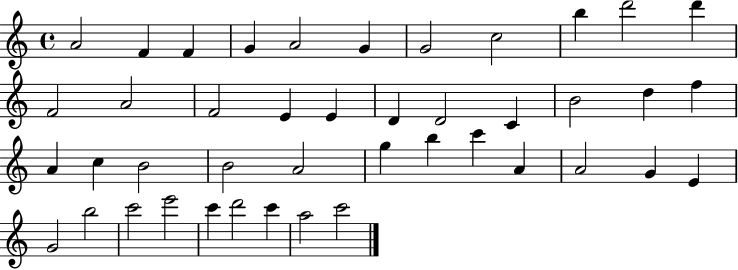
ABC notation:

X:1
T:
M:C
L:1/8
K:C
A4 F2 F2 | G2 A4 G2 | G4 c4 | b2 d'4 d'2 |
F4 A4 | F4 E2 E2 | D2 D4 C2 | B4 d2 f2 |
A2 c2 B4 | B4 A4 | g2 b2 c'2 A2 | A4 G2 E2 |
G4 b4 | c'4 e'4 | c'2 d'4 c'2 | a4 c'4 |]